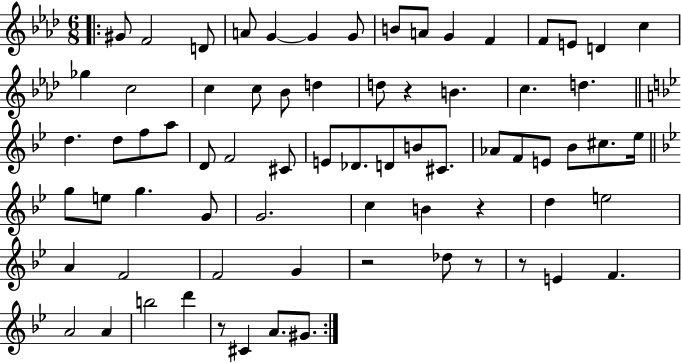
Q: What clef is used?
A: treble